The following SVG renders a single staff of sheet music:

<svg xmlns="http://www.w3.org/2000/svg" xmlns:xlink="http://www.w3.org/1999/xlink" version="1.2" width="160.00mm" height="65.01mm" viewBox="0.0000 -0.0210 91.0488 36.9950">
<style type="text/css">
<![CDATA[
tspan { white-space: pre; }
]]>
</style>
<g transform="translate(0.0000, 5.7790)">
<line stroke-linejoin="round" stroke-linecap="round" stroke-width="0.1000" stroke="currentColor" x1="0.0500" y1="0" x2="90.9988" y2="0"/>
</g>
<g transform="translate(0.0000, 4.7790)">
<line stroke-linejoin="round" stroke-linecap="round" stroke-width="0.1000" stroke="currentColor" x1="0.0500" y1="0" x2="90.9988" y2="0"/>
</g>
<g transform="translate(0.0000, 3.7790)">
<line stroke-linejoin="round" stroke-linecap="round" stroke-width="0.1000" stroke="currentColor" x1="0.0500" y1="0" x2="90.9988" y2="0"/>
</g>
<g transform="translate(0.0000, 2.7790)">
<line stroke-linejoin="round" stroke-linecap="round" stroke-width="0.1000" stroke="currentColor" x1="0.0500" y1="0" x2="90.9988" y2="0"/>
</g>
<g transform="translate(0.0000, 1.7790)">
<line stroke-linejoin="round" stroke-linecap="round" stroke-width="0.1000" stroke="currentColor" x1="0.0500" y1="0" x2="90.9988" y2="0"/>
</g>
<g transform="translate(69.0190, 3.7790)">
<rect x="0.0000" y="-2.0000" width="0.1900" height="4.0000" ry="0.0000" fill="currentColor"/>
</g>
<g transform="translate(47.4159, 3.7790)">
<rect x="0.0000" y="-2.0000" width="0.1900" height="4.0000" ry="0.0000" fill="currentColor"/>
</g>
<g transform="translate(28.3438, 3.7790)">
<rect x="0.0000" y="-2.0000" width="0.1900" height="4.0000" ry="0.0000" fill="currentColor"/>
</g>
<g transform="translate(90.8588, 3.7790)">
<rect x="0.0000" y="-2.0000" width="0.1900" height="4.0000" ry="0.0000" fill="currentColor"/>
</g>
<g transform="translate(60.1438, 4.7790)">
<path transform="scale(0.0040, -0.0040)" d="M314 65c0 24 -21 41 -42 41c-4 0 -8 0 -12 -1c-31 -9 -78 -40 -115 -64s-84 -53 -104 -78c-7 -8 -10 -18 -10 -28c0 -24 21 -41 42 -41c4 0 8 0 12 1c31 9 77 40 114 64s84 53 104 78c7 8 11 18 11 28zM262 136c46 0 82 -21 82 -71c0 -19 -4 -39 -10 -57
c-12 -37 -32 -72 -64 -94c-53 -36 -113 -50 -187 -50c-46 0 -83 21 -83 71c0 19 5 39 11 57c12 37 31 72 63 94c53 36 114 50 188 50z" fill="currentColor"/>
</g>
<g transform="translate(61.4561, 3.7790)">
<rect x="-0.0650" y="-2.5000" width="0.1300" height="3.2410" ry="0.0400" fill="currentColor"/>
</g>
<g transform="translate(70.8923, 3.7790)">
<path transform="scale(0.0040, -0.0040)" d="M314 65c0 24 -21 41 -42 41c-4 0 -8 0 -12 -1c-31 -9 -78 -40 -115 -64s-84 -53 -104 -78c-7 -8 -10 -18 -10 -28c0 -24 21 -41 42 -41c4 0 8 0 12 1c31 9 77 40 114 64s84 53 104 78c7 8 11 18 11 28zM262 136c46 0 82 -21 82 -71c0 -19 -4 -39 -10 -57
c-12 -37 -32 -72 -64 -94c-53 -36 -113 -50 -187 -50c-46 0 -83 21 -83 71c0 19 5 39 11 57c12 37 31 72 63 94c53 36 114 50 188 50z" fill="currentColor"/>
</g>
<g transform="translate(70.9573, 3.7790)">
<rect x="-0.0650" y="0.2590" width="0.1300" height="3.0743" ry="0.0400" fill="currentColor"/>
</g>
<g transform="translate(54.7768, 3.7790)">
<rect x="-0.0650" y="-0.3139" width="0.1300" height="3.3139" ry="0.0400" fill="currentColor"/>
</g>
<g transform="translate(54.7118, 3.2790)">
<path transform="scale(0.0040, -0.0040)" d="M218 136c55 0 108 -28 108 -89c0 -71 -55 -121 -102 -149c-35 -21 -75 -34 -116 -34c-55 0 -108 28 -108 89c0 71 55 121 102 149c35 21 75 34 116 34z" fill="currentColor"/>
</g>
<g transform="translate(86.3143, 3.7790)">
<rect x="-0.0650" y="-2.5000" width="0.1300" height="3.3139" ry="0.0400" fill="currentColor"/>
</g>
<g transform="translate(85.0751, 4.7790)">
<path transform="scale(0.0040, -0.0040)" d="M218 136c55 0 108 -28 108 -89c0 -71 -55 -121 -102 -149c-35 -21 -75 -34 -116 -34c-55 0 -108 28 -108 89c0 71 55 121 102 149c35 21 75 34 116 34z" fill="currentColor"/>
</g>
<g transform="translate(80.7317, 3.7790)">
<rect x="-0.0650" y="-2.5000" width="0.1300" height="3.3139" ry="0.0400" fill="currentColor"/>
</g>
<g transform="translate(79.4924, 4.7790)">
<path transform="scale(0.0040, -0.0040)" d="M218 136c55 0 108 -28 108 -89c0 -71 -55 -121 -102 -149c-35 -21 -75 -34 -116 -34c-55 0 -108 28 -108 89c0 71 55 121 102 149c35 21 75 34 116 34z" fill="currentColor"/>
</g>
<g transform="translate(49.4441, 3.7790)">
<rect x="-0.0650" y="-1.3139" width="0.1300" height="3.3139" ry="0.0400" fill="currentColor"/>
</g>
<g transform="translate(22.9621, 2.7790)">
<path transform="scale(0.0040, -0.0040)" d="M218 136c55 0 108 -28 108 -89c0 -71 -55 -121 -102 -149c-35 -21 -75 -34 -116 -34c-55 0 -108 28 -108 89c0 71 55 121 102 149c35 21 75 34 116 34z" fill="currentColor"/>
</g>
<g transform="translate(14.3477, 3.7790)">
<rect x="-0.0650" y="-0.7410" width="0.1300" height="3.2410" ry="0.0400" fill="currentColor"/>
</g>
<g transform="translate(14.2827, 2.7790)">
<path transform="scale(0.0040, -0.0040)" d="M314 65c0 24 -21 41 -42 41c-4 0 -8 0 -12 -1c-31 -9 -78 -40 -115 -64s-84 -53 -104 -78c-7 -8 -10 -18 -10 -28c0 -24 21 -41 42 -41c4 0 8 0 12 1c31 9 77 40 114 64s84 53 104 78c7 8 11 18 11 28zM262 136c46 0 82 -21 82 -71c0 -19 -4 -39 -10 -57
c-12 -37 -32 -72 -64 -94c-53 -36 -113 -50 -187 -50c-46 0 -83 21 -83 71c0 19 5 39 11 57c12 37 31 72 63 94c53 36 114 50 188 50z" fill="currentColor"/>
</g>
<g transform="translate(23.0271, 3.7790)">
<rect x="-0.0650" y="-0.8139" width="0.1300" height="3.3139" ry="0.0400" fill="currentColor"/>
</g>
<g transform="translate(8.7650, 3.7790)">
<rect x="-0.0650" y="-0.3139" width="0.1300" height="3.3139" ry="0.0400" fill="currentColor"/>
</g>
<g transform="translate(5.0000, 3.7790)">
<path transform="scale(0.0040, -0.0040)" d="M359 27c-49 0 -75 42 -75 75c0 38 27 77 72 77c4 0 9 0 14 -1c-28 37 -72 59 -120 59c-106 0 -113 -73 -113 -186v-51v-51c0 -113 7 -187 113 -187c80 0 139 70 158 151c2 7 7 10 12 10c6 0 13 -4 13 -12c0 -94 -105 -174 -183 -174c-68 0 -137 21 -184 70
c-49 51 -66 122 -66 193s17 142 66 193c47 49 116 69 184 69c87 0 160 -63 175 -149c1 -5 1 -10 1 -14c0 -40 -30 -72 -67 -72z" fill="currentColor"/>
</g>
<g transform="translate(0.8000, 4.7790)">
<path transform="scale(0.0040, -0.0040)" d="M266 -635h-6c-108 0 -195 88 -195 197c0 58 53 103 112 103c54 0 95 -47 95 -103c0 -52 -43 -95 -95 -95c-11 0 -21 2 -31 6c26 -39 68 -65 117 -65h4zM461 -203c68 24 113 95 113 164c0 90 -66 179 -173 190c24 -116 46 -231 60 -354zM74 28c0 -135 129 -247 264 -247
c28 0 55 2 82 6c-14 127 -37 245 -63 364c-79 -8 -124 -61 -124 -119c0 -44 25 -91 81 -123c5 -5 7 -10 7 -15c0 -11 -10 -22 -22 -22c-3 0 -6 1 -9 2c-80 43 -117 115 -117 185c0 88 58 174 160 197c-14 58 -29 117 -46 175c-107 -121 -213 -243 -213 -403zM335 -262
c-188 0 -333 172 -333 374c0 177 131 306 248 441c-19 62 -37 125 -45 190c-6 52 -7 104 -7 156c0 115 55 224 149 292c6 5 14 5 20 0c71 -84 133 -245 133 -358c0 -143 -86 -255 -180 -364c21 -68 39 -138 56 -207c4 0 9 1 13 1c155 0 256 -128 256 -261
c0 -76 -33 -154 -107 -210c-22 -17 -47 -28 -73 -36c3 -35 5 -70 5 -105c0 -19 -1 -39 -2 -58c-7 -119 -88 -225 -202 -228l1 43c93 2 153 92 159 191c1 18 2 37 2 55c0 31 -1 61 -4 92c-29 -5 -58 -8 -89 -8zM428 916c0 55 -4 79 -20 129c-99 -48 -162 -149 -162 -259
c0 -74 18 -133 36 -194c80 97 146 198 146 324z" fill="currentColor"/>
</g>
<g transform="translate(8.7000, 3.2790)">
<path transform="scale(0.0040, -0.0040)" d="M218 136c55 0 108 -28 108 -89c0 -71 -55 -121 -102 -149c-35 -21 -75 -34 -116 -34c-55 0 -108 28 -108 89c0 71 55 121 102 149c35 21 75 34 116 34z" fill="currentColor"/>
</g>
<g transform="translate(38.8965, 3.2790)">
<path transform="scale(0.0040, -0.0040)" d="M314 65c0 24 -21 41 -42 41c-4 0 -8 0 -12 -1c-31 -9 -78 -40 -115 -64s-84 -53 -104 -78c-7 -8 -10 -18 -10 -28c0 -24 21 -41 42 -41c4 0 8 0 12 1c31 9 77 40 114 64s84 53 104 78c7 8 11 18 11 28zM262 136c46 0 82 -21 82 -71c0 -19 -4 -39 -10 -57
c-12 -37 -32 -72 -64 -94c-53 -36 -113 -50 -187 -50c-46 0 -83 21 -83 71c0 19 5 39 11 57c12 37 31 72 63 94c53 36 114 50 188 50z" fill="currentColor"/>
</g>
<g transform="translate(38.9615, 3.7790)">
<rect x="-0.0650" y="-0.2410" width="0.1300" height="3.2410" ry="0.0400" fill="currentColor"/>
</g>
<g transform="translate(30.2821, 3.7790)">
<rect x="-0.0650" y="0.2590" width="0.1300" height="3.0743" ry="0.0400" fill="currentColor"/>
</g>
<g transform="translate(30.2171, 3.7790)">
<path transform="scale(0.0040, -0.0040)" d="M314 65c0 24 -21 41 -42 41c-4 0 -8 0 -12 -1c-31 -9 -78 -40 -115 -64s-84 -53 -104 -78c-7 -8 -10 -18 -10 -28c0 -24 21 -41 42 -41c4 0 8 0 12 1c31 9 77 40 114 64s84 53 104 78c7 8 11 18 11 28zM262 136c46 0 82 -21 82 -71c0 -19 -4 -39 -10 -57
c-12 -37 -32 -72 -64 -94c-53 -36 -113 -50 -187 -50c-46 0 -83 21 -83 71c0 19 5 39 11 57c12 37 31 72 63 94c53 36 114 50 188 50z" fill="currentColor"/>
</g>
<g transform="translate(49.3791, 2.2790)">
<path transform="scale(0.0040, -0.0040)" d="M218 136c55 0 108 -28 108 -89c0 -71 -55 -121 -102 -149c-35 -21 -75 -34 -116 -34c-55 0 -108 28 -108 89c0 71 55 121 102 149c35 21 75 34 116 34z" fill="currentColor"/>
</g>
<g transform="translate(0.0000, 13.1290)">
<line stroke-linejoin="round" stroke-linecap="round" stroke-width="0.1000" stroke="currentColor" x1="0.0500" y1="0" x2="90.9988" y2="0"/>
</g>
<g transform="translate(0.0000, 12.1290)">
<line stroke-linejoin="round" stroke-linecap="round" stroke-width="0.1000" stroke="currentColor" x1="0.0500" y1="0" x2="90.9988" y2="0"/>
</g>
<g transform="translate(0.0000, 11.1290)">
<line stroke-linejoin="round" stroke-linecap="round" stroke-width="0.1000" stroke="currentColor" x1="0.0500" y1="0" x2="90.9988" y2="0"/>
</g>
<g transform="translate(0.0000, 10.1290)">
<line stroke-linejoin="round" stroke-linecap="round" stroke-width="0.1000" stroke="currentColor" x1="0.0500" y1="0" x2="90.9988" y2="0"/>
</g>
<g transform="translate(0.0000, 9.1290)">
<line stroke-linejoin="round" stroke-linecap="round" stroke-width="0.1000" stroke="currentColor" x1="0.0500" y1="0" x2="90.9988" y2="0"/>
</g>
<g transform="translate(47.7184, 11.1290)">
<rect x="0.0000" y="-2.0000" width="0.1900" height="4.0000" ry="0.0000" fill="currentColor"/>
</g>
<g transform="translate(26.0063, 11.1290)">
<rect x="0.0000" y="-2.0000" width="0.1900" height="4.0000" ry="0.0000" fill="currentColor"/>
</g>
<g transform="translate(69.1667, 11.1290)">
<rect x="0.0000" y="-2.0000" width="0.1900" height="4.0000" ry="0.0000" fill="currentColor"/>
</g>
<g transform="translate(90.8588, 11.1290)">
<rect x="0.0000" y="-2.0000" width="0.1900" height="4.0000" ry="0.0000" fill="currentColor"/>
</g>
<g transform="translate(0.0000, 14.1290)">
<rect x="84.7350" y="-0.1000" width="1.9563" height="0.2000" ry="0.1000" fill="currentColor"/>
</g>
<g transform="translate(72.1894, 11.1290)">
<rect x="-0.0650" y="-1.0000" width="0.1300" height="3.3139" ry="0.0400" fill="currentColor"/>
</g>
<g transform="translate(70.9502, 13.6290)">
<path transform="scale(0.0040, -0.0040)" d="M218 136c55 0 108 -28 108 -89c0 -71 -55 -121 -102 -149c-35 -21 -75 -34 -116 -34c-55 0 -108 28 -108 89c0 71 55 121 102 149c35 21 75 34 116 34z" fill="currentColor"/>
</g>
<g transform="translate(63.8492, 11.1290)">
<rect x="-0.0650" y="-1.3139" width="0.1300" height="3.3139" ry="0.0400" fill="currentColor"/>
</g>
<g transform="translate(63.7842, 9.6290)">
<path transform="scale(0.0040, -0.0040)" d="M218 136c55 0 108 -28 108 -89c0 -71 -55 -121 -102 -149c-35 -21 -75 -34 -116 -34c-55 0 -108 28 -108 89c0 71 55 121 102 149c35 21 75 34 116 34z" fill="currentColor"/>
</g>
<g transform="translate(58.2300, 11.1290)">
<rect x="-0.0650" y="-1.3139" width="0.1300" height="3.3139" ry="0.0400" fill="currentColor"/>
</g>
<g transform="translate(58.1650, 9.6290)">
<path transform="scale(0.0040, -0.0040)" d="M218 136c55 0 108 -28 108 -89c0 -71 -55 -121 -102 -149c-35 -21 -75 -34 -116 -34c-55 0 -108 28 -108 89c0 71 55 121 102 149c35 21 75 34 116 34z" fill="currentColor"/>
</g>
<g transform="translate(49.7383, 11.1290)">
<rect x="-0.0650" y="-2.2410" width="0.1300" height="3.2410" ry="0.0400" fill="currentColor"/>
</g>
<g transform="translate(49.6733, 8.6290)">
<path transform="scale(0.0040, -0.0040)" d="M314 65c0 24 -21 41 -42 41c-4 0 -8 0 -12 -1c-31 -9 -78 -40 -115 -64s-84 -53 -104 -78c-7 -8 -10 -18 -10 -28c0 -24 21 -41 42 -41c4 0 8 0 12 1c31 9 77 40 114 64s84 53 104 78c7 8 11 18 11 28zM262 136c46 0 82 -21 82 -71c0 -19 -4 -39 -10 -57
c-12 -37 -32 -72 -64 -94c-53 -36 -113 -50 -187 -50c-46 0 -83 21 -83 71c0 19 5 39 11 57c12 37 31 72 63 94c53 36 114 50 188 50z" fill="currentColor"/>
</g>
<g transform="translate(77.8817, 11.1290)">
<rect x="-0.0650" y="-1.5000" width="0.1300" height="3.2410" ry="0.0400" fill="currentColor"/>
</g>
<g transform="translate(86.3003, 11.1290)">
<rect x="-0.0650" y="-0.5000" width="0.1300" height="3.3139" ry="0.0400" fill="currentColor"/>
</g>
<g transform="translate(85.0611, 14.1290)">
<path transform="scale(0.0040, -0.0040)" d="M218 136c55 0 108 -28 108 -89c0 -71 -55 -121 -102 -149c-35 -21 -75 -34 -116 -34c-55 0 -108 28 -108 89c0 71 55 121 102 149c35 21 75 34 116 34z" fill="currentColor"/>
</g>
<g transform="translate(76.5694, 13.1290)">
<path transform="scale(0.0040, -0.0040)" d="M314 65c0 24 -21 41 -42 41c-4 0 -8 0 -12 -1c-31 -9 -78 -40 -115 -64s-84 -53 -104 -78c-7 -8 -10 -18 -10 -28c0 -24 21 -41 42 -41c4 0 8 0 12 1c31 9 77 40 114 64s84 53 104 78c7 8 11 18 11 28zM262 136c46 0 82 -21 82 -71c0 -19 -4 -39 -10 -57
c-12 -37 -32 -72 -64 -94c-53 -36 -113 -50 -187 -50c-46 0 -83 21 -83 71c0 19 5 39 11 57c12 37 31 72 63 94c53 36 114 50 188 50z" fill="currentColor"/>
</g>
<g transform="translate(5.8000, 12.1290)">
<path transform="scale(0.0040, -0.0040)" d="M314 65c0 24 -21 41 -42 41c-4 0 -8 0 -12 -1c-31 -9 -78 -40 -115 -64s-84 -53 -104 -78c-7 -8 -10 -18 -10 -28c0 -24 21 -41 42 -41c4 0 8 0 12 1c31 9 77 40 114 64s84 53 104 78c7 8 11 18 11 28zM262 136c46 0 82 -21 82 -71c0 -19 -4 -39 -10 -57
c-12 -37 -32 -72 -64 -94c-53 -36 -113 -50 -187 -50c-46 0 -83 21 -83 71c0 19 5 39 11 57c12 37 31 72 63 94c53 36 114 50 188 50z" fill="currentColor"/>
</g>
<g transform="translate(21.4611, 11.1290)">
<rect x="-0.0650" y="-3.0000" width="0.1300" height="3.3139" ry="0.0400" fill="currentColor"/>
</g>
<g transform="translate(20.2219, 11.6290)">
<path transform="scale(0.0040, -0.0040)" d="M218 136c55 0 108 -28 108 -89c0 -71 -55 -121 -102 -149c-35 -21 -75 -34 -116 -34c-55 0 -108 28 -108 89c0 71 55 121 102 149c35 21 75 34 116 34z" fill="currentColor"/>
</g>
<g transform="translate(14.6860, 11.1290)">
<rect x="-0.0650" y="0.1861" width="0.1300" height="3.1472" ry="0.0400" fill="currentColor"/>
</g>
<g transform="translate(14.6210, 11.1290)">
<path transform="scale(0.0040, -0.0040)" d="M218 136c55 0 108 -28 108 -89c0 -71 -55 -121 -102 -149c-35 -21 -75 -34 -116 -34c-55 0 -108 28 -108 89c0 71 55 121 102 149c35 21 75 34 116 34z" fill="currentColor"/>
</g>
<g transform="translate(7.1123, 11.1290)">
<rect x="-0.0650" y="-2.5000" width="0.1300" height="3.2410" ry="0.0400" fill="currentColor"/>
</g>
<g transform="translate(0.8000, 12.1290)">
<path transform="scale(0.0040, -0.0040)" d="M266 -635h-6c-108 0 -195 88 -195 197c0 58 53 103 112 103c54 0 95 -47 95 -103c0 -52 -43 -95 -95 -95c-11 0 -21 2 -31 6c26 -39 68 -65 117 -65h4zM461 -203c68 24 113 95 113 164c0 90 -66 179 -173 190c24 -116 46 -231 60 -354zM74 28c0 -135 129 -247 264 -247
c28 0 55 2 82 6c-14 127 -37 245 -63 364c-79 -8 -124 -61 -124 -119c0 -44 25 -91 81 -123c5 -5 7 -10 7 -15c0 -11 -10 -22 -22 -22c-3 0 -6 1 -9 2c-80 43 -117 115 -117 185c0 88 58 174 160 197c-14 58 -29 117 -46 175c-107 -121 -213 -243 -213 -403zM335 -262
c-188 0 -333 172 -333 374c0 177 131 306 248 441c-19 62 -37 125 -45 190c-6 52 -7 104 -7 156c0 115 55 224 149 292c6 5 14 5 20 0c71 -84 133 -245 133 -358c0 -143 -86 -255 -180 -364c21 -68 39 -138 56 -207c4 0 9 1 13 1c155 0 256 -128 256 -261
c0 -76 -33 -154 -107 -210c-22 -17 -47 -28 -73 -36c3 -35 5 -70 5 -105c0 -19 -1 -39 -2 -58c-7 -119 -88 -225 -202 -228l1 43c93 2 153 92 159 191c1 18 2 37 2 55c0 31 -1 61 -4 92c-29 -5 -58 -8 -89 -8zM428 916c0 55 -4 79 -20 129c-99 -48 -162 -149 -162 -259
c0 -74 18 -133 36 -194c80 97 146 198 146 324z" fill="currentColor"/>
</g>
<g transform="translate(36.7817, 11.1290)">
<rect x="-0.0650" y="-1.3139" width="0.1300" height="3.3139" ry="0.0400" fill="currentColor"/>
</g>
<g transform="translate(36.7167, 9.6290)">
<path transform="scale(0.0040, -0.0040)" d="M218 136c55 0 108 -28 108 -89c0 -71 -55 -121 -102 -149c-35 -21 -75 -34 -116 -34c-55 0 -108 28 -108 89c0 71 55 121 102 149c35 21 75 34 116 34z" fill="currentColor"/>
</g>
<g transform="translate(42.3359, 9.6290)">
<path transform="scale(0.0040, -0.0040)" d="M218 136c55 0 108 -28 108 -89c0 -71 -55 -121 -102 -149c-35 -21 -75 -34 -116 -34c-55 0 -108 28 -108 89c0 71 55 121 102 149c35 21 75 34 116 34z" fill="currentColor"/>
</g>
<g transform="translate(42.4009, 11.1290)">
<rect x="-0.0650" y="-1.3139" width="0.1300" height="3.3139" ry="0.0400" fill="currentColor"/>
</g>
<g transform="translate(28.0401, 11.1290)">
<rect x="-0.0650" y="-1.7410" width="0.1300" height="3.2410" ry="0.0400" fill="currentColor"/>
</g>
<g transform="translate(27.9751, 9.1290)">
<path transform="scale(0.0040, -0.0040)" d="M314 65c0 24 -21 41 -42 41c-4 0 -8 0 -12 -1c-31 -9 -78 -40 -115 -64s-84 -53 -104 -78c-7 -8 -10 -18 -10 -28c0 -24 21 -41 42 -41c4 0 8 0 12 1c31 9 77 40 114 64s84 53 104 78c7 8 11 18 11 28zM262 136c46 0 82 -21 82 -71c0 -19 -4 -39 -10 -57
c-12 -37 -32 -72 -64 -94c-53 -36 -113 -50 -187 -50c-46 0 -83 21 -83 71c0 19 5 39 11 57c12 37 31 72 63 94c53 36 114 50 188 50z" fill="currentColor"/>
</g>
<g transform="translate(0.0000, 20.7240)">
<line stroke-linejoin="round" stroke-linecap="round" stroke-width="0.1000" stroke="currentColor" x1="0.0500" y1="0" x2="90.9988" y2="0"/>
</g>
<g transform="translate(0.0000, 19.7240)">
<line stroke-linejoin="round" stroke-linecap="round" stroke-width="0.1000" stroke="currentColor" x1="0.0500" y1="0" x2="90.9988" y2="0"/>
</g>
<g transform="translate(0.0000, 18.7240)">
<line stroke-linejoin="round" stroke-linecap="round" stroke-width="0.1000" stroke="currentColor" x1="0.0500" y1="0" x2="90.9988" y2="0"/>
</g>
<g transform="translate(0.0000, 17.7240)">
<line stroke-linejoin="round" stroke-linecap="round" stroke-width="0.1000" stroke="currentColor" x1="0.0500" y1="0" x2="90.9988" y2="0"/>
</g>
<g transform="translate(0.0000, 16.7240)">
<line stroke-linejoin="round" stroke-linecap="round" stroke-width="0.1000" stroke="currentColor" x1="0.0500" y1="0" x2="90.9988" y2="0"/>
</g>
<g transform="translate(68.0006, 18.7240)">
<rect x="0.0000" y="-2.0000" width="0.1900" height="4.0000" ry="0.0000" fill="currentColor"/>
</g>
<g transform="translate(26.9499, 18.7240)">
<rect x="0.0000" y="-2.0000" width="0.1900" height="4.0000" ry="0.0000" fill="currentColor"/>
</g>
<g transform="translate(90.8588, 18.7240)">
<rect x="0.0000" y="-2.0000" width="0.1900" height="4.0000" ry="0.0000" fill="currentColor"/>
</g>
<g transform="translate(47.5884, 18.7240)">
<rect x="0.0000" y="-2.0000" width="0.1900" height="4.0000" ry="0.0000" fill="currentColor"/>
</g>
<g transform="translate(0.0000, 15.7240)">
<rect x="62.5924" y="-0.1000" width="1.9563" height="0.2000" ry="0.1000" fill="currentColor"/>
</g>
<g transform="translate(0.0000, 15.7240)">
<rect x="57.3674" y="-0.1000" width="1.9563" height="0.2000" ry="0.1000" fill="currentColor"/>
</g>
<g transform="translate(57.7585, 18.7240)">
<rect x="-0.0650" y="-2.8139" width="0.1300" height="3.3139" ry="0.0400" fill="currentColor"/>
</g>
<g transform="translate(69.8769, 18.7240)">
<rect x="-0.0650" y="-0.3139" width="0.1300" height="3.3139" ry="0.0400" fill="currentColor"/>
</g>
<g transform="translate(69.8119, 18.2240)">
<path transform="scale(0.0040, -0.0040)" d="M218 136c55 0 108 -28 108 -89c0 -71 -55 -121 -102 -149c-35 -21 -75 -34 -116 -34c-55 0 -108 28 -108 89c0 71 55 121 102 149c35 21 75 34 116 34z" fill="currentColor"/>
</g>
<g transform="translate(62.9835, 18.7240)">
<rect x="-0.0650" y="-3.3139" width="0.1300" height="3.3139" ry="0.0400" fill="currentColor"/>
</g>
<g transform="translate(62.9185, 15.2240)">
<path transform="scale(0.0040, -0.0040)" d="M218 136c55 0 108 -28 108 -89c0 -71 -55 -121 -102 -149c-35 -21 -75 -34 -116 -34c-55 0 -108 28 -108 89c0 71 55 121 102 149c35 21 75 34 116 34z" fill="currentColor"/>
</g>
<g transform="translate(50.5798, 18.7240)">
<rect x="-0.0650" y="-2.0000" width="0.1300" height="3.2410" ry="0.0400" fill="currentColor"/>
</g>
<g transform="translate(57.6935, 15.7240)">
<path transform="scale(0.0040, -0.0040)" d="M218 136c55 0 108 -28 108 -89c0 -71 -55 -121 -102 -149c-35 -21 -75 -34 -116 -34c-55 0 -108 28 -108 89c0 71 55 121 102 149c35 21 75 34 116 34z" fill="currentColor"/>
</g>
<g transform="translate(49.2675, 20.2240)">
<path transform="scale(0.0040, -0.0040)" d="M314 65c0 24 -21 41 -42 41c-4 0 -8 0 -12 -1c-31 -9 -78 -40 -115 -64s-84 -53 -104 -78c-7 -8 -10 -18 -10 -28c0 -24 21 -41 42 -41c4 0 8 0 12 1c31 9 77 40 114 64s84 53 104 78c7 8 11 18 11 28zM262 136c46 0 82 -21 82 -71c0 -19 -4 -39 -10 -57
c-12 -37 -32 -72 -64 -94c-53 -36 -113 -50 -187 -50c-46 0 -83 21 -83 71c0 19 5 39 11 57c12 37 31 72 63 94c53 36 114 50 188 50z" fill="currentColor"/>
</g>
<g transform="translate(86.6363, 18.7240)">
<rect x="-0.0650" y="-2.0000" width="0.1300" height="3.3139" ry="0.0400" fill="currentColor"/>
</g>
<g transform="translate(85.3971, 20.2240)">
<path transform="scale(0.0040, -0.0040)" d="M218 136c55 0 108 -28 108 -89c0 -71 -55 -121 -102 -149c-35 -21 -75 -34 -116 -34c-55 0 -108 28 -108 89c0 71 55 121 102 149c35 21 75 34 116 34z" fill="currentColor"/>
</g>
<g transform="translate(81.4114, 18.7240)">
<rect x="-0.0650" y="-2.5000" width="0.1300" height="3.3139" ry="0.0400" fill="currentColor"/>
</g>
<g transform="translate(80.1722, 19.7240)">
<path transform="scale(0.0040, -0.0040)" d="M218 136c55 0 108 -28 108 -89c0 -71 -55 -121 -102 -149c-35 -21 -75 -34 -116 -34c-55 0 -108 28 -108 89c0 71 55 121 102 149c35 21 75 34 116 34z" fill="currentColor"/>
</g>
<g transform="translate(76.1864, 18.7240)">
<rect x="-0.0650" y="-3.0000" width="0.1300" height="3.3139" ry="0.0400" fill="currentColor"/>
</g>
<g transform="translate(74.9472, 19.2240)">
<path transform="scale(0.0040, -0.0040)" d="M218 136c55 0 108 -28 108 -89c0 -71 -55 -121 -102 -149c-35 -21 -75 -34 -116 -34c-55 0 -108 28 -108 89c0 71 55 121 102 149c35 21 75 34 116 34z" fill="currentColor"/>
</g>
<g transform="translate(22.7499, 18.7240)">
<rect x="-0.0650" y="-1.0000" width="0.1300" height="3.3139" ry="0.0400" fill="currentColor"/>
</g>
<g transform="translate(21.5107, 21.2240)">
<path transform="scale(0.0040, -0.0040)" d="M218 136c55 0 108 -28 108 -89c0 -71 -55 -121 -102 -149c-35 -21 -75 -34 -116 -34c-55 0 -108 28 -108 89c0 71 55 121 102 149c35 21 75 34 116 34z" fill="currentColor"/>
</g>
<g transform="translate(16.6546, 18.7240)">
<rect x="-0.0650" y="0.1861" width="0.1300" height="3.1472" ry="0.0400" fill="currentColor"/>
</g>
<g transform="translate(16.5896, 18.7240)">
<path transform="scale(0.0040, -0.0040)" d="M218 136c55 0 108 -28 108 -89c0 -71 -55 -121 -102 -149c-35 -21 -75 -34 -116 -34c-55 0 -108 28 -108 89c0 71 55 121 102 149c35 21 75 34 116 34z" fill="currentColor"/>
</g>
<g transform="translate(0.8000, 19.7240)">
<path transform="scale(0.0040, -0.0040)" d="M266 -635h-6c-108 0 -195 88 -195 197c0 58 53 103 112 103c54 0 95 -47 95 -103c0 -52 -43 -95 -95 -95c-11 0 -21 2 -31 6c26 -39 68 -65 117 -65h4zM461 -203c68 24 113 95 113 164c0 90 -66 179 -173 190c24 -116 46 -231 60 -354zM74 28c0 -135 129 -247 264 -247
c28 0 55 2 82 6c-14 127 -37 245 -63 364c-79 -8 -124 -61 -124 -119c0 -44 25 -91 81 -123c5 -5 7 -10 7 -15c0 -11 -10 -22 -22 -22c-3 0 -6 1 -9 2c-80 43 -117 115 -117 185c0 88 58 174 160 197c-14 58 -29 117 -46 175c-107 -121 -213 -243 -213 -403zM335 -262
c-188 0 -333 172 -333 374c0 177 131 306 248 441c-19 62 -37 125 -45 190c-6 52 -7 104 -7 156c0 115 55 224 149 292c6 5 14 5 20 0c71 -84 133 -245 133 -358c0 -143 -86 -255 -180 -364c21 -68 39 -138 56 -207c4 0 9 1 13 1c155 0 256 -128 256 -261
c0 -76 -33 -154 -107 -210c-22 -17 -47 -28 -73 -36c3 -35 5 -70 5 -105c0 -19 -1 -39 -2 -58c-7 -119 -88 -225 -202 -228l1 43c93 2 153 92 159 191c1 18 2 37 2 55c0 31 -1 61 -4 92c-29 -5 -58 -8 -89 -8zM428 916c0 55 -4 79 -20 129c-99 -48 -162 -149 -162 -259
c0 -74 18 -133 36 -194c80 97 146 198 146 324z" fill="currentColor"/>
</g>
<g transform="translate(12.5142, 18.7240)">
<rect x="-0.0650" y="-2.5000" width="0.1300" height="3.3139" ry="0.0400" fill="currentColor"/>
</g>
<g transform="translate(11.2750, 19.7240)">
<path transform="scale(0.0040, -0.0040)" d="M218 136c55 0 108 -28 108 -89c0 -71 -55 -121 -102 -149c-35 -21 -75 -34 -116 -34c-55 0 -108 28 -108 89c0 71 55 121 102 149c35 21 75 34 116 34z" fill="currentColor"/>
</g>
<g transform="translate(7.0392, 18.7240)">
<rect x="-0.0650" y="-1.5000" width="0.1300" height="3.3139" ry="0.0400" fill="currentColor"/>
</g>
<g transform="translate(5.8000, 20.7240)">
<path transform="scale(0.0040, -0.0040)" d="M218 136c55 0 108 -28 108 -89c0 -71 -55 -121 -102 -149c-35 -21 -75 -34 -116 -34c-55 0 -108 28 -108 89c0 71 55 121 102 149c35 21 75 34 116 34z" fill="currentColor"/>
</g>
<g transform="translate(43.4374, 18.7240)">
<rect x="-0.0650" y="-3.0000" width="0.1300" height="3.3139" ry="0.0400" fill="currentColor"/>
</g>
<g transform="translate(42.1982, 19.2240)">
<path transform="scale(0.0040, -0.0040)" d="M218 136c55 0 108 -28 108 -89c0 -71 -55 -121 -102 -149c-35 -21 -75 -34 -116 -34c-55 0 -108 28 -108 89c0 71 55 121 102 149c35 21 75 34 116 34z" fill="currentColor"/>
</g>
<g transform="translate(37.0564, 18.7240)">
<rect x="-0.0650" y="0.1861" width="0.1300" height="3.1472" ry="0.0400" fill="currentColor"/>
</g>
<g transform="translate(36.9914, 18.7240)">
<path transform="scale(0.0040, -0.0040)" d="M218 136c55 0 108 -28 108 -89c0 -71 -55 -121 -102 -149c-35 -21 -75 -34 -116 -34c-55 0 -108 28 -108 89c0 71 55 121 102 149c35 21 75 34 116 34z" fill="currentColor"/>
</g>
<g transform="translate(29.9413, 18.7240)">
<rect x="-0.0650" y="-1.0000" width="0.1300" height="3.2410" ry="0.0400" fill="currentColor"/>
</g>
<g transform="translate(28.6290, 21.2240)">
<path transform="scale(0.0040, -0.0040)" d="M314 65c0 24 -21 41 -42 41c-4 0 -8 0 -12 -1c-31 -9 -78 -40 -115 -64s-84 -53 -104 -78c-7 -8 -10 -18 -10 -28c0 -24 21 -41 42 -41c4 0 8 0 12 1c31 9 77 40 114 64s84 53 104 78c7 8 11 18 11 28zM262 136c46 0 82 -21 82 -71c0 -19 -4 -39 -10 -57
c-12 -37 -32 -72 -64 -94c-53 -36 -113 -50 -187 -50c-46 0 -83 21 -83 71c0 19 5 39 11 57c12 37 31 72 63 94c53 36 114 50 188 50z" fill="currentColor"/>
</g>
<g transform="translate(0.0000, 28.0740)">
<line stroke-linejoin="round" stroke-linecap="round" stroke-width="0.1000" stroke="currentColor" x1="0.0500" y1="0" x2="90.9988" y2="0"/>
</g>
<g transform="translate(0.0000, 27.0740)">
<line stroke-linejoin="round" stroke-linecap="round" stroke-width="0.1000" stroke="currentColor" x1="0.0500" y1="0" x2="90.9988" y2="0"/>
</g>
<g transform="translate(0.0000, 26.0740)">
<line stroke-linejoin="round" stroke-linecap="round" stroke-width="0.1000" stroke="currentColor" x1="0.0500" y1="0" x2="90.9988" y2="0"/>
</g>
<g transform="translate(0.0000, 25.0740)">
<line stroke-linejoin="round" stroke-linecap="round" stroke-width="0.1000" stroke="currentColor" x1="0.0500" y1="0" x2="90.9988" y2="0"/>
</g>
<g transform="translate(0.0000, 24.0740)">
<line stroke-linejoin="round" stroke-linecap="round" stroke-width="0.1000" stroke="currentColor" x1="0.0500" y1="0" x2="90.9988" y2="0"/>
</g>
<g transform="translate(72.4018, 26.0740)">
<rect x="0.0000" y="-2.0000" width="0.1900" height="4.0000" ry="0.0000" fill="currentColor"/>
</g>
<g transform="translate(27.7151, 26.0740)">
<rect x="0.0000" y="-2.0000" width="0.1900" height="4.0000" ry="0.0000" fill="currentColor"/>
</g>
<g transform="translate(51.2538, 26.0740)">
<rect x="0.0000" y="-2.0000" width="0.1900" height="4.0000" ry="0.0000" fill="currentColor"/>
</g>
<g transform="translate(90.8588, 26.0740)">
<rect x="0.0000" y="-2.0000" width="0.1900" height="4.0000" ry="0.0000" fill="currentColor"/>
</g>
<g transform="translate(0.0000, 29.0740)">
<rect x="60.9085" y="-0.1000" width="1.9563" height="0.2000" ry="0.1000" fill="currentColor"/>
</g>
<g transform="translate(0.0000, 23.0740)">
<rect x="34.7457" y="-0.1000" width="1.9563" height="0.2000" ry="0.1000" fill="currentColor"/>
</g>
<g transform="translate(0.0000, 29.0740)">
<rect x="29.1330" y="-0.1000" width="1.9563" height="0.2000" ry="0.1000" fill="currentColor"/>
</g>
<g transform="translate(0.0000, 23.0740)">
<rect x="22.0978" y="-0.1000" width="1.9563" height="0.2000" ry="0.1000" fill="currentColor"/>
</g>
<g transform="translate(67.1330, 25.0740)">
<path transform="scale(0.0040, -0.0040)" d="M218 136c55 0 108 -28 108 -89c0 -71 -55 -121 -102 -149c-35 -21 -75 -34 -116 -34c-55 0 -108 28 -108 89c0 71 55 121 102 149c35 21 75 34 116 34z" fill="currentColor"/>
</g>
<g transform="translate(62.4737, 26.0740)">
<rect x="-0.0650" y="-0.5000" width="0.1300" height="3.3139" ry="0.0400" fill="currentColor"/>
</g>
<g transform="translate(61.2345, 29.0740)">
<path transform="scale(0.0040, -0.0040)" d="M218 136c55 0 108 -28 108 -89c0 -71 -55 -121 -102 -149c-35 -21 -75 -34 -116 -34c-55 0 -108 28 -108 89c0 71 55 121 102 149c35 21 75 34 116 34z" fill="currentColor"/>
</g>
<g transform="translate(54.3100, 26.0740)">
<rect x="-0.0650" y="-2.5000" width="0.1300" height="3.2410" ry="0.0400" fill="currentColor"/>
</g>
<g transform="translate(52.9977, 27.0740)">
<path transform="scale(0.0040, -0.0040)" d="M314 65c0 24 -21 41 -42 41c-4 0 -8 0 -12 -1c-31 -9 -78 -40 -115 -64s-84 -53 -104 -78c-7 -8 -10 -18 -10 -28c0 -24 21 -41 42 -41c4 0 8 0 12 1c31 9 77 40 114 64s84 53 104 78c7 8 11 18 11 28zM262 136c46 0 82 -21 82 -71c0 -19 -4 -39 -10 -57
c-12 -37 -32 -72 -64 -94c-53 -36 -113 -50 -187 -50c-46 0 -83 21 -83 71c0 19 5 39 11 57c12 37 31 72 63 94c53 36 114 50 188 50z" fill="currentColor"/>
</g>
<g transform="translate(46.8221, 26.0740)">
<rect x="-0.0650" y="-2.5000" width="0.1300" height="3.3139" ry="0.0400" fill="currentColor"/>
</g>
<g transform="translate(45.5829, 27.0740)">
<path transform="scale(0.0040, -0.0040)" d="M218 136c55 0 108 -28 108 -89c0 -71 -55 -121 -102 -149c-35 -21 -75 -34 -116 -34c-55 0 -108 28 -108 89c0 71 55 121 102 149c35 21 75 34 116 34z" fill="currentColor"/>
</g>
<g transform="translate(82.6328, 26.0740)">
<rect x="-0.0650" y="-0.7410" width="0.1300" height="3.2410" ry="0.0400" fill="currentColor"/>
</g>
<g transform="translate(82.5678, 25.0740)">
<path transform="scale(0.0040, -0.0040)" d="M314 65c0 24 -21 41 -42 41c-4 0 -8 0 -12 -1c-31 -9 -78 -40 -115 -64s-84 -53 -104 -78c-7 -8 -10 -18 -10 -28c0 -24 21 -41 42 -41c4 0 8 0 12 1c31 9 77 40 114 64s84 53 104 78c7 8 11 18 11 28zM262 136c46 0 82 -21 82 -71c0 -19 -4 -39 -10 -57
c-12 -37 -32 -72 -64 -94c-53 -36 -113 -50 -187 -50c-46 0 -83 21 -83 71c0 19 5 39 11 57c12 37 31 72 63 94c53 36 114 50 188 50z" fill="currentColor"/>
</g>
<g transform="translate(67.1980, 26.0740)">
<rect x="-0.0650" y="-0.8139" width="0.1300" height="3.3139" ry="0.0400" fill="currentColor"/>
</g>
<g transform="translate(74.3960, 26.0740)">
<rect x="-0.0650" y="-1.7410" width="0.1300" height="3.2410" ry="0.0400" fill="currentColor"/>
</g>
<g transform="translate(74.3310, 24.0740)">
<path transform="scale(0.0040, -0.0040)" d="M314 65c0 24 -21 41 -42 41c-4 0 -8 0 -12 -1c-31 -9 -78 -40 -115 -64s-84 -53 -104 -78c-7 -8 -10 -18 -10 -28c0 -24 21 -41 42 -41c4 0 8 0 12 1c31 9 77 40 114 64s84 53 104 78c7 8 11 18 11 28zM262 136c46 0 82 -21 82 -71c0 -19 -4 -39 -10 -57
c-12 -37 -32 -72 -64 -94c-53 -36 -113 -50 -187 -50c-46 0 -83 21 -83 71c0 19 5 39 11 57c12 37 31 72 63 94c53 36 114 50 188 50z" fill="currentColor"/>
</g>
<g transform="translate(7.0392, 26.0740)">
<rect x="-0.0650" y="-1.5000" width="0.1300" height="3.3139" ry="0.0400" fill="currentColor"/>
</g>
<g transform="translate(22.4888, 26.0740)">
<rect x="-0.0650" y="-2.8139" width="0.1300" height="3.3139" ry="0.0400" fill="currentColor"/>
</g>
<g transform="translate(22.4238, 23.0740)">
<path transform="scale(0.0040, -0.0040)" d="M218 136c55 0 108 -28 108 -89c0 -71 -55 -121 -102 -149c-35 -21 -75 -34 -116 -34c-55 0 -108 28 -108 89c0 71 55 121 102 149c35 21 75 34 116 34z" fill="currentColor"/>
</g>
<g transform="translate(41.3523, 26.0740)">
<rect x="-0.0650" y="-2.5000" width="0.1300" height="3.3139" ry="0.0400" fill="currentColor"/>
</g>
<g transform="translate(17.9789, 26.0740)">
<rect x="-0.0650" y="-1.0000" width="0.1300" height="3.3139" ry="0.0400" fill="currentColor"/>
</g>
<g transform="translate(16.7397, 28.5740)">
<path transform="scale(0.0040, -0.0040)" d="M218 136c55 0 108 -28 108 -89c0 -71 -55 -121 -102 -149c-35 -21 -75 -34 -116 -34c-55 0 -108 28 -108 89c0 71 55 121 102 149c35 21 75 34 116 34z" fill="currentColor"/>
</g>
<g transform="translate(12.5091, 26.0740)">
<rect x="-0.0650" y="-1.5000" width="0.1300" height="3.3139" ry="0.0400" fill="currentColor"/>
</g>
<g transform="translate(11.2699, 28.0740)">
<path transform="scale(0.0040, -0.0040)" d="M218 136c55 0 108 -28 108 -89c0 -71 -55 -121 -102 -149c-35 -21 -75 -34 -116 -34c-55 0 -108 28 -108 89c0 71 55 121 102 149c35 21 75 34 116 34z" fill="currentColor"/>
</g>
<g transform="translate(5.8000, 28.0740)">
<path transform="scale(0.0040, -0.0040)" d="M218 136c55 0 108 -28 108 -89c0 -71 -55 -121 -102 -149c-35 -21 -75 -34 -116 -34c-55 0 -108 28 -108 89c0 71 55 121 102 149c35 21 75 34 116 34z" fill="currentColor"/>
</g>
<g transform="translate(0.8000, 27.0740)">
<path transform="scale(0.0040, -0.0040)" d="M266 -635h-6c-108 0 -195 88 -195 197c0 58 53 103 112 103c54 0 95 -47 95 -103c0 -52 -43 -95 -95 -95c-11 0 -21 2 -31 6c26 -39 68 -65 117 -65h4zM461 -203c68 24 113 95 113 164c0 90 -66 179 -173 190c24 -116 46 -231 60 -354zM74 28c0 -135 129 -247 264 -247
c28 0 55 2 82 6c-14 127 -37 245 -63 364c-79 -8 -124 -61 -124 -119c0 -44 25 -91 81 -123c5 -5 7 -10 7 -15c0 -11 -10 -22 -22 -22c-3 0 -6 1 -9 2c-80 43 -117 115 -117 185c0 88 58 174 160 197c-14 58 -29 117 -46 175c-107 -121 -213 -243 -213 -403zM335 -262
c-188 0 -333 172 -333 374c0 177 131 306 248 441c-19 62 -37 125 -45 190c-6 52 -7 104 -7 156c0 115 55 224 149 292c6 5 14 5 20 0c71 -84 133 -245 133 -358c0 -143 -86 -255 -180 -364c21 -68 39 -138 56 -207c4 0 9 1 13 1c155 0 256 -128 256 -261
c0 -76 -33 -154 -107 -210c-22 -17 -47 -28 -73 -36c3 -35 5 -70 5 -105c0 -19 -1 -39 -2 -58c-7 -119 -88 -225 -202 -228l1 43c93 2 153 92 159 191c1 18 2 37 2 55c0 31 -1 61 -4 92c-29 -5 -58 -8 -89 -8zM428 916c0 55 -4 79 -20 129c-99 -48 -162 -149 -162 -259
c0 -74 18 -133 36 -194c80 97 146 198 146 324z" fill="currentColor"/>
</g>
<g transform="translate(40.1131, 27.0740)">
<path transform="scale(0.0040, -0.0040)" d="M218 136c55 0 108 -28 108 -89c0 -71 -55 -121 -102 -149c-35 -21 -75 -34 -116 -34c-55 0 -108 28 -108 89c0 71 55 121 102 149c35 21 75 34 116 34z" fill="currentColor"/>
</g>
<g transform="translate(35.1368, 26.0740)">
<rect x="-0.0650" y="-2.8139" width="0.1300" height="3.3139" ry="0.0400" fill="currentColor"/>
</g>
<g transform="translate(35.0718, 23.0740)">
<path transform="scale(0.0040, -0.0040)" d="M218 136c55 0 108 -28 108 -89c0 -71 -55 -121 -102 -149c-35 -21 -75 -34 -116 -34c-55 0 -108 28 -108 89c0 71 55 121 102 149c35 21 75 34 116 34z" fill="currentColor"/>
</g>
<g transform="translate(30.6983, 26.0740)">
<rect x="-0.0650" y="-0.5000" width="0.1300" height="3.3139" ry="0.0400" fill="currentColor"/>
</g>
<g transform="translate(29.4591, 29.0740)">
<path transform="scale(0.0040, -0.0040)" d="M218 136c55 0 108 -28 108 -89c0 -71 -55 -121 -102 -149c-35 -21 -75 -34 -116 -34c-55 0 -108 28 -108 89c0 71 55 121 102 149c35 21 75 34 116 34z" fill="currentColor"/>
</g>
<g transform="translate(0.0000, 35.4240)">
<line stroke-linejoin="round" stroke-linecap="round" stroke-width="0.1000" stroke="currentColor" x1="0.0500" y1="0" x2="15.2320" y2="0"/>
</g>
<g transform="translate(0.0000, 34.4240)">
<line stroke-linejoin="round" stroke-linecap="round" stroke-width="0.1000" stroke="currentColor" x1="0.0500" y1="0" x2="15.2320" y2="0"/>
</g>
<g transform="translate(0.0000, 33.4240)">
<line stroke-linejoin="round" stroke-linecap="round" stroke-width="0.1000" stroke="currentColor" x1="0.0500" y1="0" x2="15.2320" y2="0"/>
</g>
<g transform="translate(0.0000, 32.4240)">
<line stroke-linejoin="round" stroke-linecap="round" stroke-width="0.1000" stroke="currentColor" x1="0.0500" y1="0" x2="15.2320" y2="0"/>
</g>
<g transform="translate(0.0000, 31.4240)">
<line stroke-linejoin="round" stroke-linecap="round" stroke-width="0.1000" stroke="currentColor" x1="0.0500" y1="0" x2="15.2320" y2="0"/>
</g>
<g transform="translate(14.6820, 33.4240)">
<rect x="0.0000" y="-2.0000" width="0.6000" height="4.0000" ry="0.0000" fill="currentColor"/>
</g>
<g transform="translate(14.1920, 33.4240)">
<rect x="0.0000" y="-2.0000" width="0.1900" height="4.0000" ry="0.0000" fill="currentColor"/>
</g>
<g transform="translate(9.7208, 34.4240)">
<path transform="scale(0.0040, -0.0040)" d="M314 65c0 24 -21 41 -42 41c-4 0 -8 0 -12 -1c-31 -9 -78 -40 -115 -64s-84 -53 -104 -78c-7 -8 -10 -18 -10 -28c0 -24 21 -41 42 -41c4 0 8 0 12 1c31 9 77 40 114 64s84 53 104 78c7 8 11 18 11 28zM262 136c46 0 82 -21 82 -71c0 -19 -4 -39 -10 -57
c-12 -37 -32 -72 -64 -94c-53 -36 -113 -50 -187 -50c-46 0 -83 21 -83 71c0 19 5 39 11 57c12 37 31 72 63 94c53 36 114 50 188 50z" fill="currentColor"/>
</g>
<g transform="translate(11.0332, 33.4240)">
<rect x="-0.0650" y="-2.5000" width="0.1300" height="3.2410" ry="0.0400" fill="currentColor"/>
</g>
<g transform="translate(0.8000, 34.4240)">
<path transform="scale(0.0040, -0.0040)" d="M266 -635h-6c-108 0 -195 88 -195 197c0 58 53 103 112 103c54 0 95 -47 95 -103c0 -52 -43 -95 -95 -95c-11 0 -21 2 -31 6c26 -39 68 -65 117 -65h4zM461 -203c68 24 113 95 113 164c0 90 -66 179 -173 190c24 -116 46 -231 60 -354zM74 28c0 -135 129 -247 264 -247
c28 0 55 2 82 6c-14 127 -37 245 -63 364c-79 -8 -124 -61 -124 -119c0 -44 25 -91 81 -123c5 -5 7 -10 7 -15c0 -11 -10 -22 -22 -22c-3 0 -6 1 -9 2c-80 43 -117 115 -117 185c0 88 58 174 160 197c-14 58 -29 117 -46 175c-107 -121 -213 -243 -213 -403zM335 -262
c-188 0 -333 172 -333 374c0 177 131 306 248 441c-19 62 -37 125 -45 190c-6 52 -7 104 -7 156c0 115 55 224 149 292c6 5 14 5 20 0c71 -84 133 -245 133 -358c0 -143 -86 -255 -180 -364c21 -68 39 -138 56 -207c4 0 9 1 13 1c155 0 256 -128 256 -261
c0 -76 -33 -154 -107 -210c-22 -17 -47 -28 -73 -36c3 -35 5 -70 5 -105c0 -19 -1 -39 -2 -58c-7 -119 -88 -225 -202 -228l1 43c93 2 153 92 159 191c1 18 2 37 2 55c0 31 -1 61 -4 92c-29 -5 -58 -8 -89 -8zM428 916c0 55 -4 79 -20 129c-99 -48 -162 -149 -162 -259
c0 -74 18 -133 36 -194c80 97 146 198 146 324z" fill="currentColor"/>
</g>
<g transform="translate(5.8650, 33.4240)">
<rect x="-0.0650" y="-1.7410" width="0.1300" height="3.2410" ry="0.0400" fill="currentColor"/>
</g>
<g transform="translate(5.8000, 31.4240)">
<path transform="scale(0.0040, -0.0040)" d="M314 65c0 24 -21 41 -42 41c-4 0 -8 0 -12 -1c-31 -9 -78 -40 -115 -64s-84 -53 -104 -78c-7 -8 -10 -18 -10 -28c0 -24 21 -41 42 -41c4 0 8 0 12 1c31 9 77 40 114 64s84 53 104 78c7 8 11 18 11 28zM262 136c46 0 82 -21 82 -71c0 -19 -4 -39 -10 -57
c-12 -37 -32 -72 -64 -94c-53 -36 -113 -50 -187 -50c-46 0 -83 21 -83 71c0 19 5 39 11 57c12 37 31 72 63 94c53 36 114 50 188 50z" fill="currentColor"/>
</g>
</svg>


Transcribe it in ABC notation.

X:1
T:
M:C
L:1/8
K:C
c2 d4 d2 | B4 c4 | e2 c2 G4 | B4 G2 G2 |
G4 B2 A2 | f4 e2 e2 | g4 e2 e2 | D2 E4 C2 |
E2 G2 B2 D2 | D4 B2 A2 | F4 a2 b2 | c2 A2 G2 F2 |
E2 E2 D2 a2 | C2 a2 G2 G2 | G4 C2 d2 | f4 d4 |
f4 G4 |]